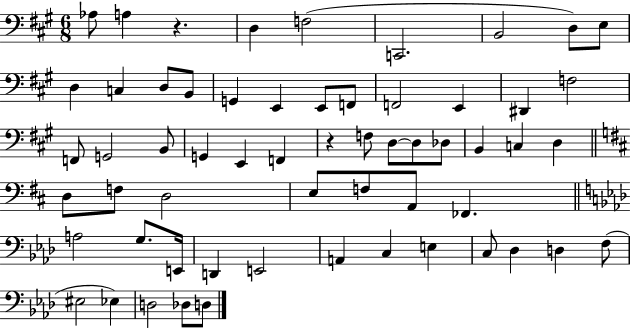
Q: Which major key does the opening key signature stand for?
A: A major